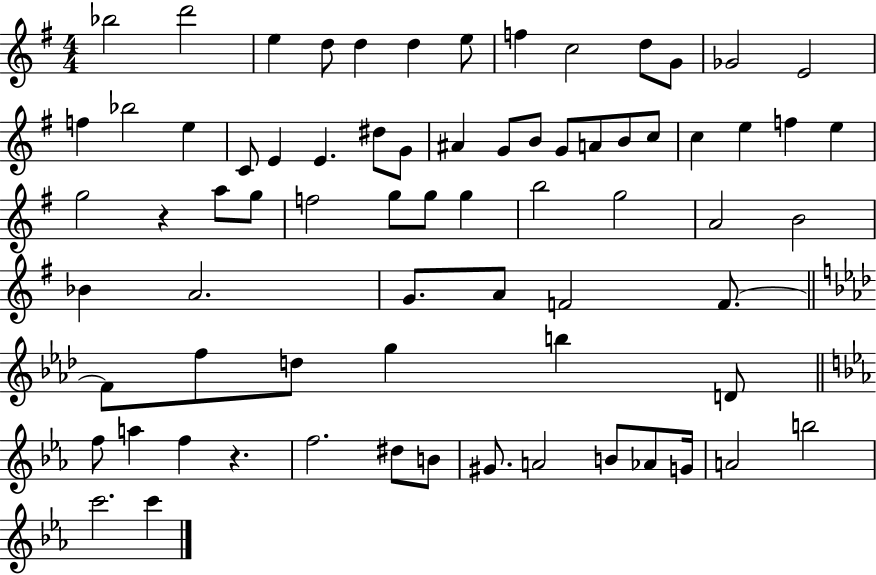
X:1
T:
M:4/4
L:1/8
K:G
_b4 d'4 | e2 d d2 d2 e | =f2 c4 d G | _G4 E4 |
=f2 _b4 e2 | C E2 E3 ^d G | ^A2 G B G =A B c | c2 e2 =f2 e2 |
g4 z2 a g | =f4 g g g2 | b4 g4 | A4 B4 |
_B2 A6 | G3/2 A =F4 =F3/2- ||
K:Ab
F f =d g2 =b2 =D ||
K:Eb
f =a2 f2 z3 | f6 ^d =B | ^G3/2 =A4 =B _A =G/2 | =A4 =b4 |
c'6 c'2 |]